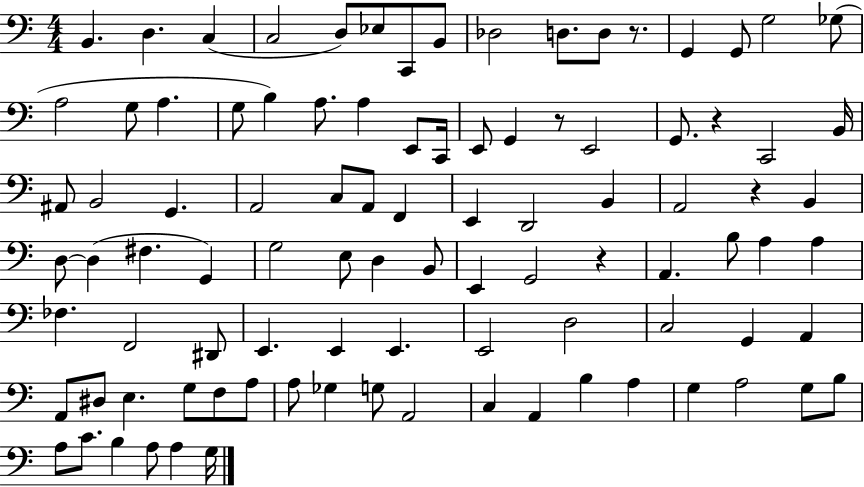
X:1
T:
M:4/4
L:1/8
K:C clef=bass
B,,3 D,3 (C,2 | C,4 D,) _E, C,, B,, | _D,4 =D,3/2 =D, z3/2 | G,,2 G,, G,4 (_G, |
A,4 G, A,3 | G, B,2) A,3/2 A,2 E,, C,,/2 | E,, G,,2 z E,,4 | G,,3/2 z2 C,,4 B,,/2 |
^A,, B,,4 G,,3 | A,,4 C, A,, F,,2 | E,,2 D,,4 B,,2 | A,,4 z2 B,,2 |
D,- (D,2 ^F,3 G,,2) | G,4 E, D,2 B,, | E,,2 G,,4 z2 | A,,3 B, A,2 A,2 |
_F,3 =F,,4 ^D,, | E,,3 E,,2 E,,3 | E,,4 D,4 | C,4 G,,2 A,,2 |
A,, ^D, E,3 G, F, A, | A, _G,2 =G, A,,4 | C,2 A,,2 B,2 A,2 | G,2 A,4 G, B, |
A, C3/2 B,2 A, A,2 G,/2 |]